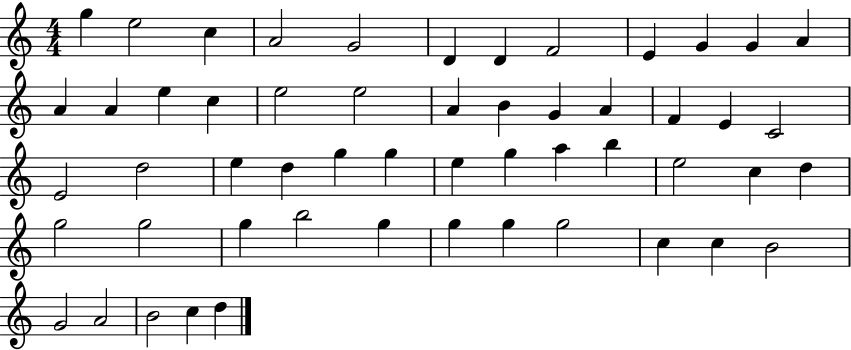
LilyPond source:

{
  \clef treble
  \numericTimeSignature
  \time 4/4
  \key c \major
  g''4 e''2 c''4 | a'2 g'2 | d'4 d'4 f'2 | e'4 g'4 g'4 a'4 | \break a'4 a'4 e''4 c''4 | e''2 e''2 | a'4 b'4 g'4 a'4 | f'4 e'4 c'2 | \break e'2 d''2 | e''4 d''4 g''4 g''4 | e''4 g''4 a''4 b''4 | e''2 c''4 d''4 | \break g''2 g''2 | g''4 b''2 g''4 | g''4 g''4 g''2 | c''4 c''4 b'2 | \break g'2 a'2 | b'2 c''4 d''4 | \bar "|."
}